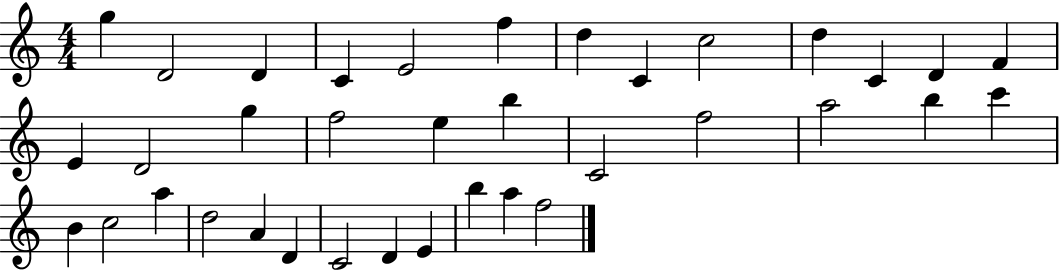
{
  \clef treble
  \numericTimeSignature
  \time 4/4
  \key c \major
  g''4 d'2 d'4 | c'4 e'2 f''4 | d''4 c'4 c''2 | d''4 c'4 d'4 f'4 | \break e'4 d'2 g''4 | f''2 e''4 b''4 | c'2 f''2 | a''2 b''4 c'''4 | \break b'4 c''2 a''4 | d''2 a'4 d'4 | c'2 d'4 e'4 | b''4 a''4 f''2 | \break \bar "|."
}